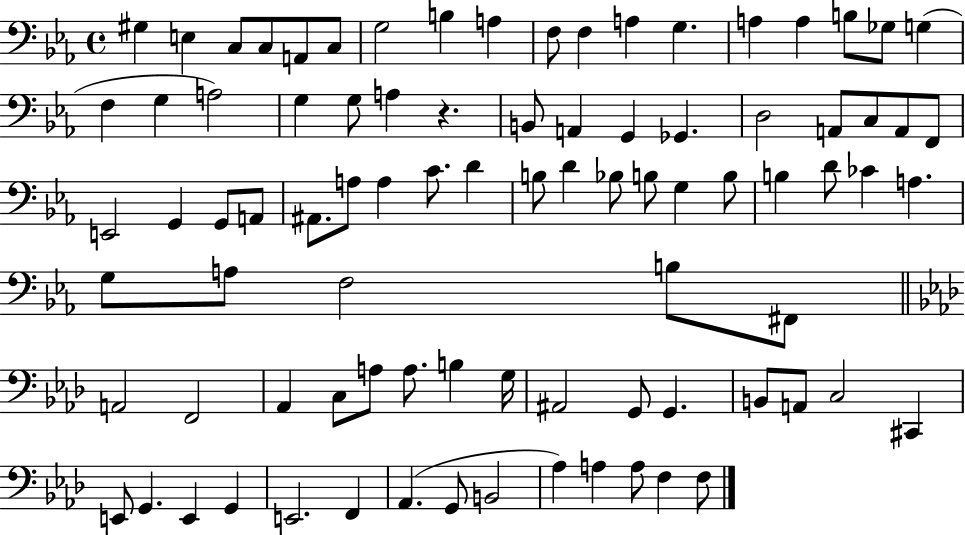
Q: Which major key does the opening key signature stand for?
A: Eb major